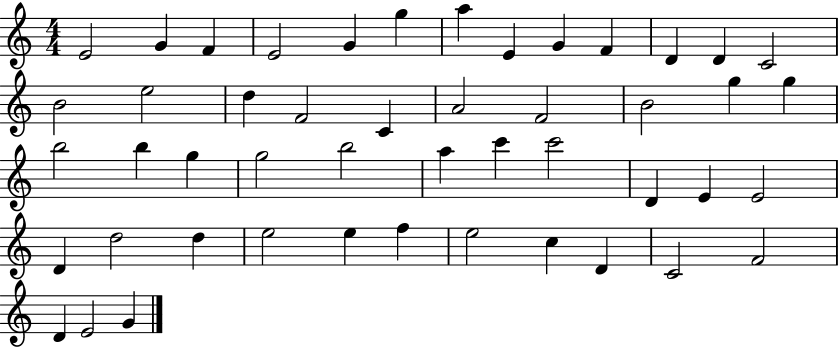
E4/h G4/q F4/q E4/h G4/q G5/q A5/q E4/q G4/q F4/q D4/q D4/q C4/h B4/h E5/h D5/q F4/h C4/q A4/h F4/h B4/h G5/q G5/q B5/h B5/q G5/q G5/h B5/h A5/q C6/q C6/h D4/q E4/q E4/h D4/q D5/h D5/q E5/h E5/q F5/q E5/h C5/q D4/q C4/h F4/h D4/q E4/h G4/q